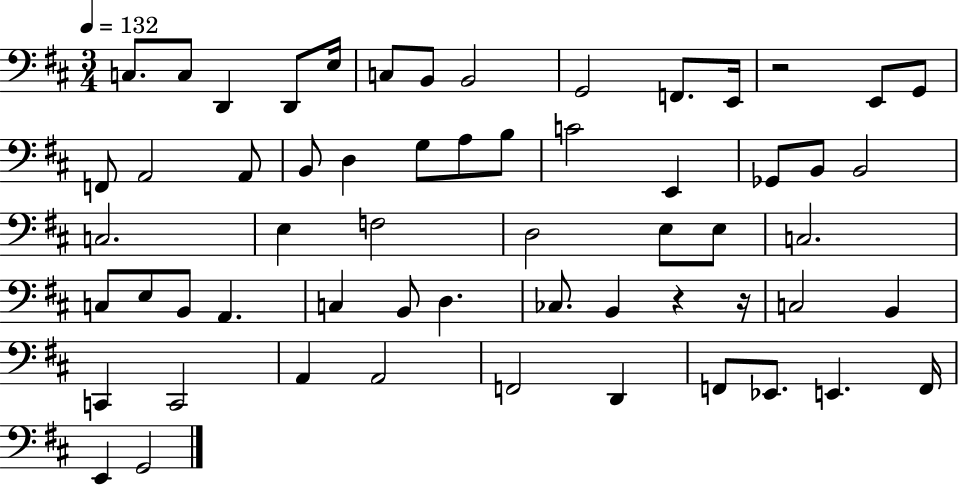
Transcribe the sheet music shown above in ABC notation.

X:1
T:
M:3/4
L:1/8
Q:1/4=132
K:D clef=bass
=C,3/2 =C, D,,2 D,, E,/2 | =C, B,, B,,4 | G,,4 =F,,3/2 E,,/2 | z4 E,, G,, |
=F,, A,,4 A,, | B,, D,2 G, A, B, | =C4 E,,2 | _G,, B,, B,,4 |
=C,6 | E,2 =F,4 | D,4 E, E, | =C,6 |
=C, E, B,, A,,3 | =C,2 B,, D,3 | _C,3/2 B,,2 z2 z/2 | =C,4 B,,2 |
=C,,2 =C,,4 | A,,2 A,,4 | =F,,4 D,,2 | =F,, _E,,3/2 =E,,3 =F,,/2 |
E,,2 G,,4 |]